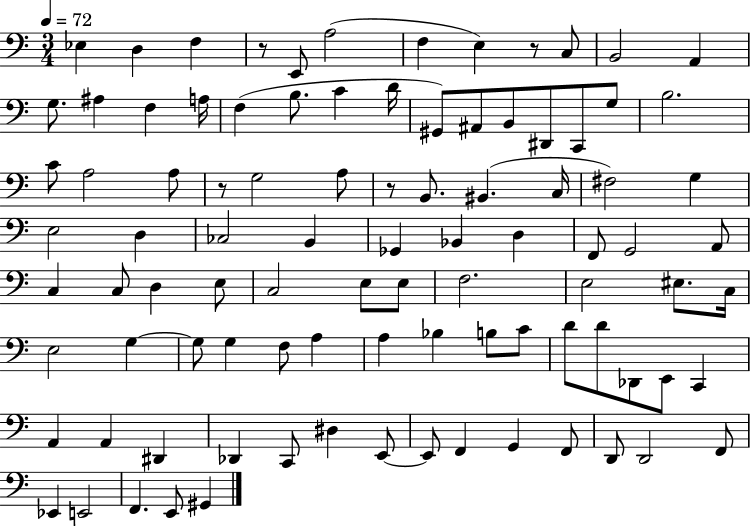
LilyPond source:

{
  \clef bass
  \numericTimeSignature
  \time 3/4
  \key c \major
  \tempo 4 = 72
  ees4 d4 f4 | r8 e,8 a2( | f4 e4) r8 c8 | b,2 a,4 | \break g8. ais4 f4 a16 | f4( b8. c'4 d'16 | gis,8) ais,8 b,8 dis,8 c,8 g8 | b2. | \break c'8 a2 a8 | r8 g2 a8 | r8 b,8. bis,4.( c16 | fis2) g4 | \break e2 d4 | ces2 b,4 | ges,4 bes,4 d4 | f,8 g,2 a,8 | \break c4 c8 d4 e8 | c2 e8 e8 | f2. | e2 eis8. c16 | \break e2 g4~ | g8 g4 f8 a4 | a4 bes4 b8 c'8 | d'8 d'8 des,8 e,8 c,4 | \break a,4 a,4 dis,4 | des,4 c,8 dis4 e,8~ | e,8 f,4 g,4 f,8 | d,8 d,2 f,8 | \break ees,4 e,2 | f,4. e,8 gis,4 | \bar "|."
}